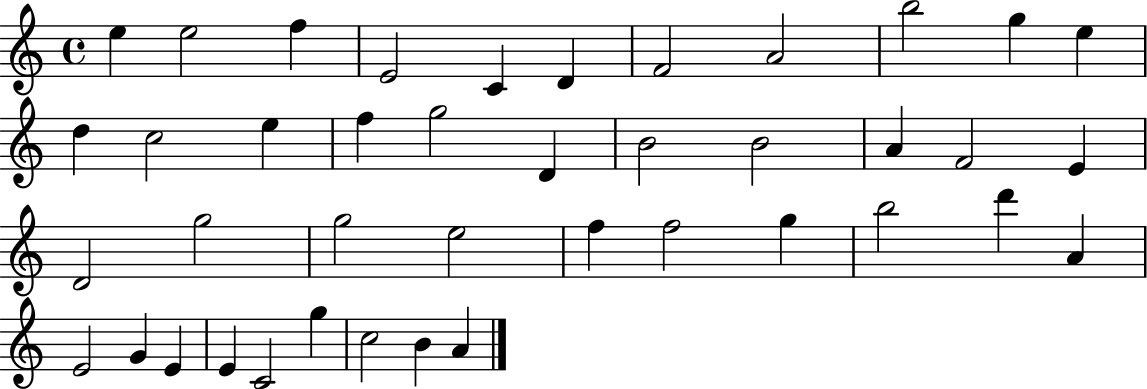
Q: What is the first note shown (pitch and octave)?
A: E5